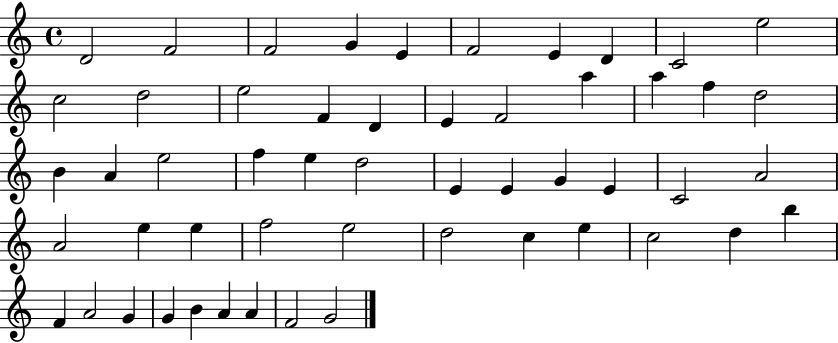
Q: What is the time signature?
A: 4/4